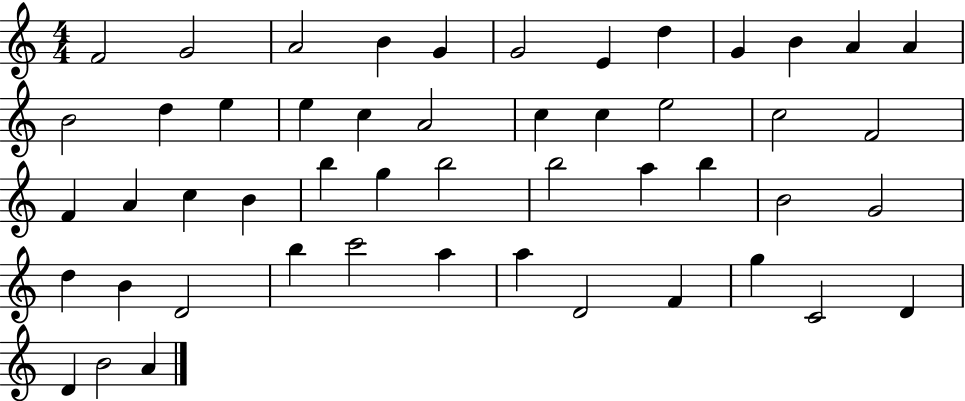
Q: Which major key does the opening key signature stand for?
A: C major